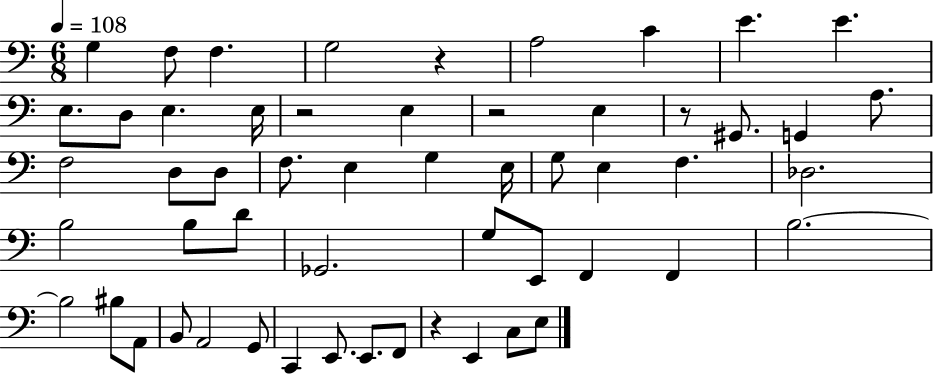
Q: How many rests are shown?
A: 5